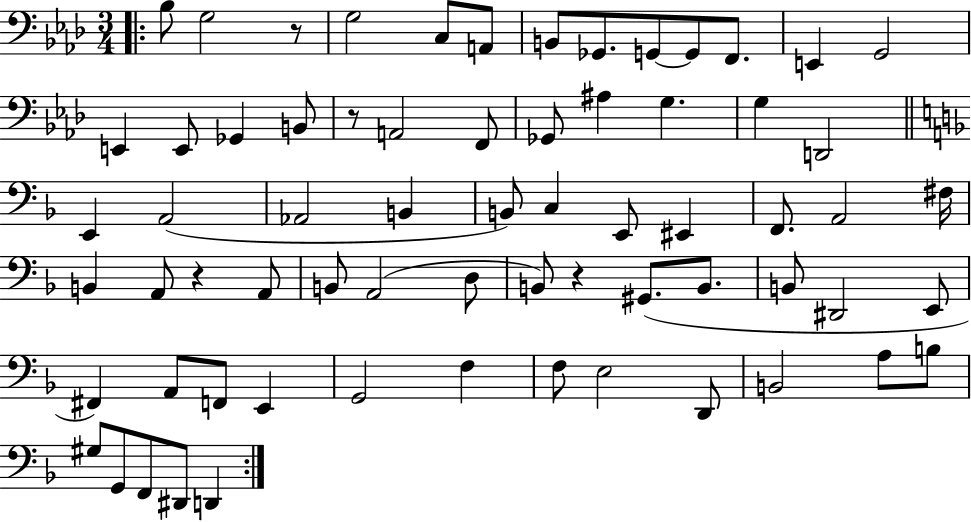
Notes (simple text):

Bb3/e G3/h R/e G3/h C3/e A2/e B2/e Gb2/e. G2/e G2/e F2/e. E2/q G2/h E2/q E2/e Gb2/q B2/e R/e A2/h F2/e Gb2/e A#3/q G3/q. G3/q D2/h E2/q A2/h Ab2/h B2/q B2/e C3/q E2/e E#2/q F2/e. A2/h F#3/s B2/q A2/e R/q A2/e B2/e A2/h D3/e B2/e R/q G#2/e. B2/e. B2/e D#2/h E2/e F#2/q A2/e F2/e E2/q G2/h F3/q F3/e E3/h D2/e B2/h A3/e B3/e G#3/e G2/e F2/e D#2/e D2/q